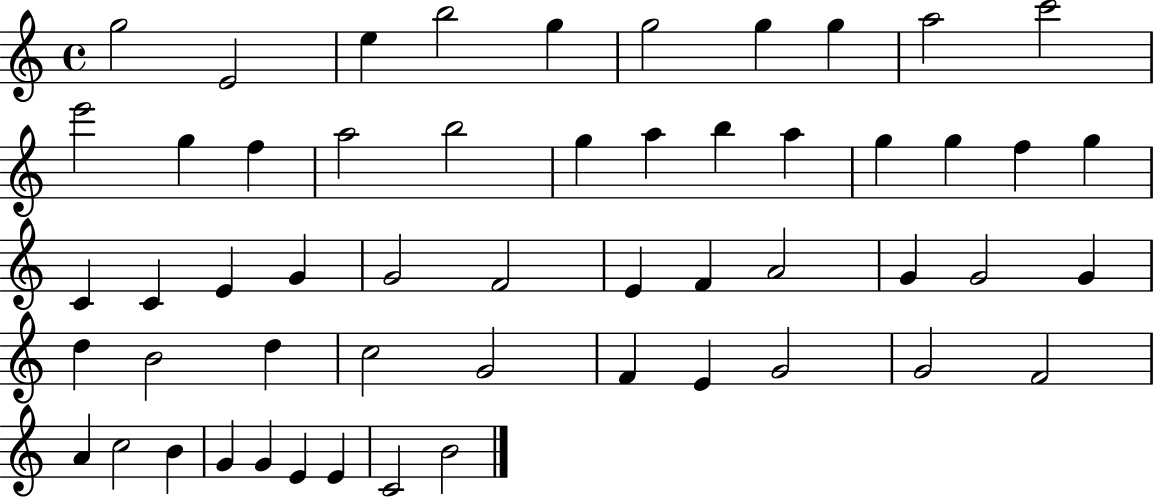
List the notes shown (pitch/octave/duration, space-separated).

G5/h E4/h E5/q B5/h G5/q G5/h G5/q G5/q A5/h C6/h E6/h G5/q F5/q A5/h B5/h G5/q A5/q B5/q A5/q G5/q G5/q F5/q G5/q C4/q C4/q E4/q G4/q G4/h F4/h E4/q F4/q A4/h G4/q G4/h G4/q D5/q B4/h D5/q C5/h G4/h F4/q E4/q G4/h G4/h F4/h A4/q C5/h B4/q G4/q G4/q E4/q E4/q C4/h B4/h